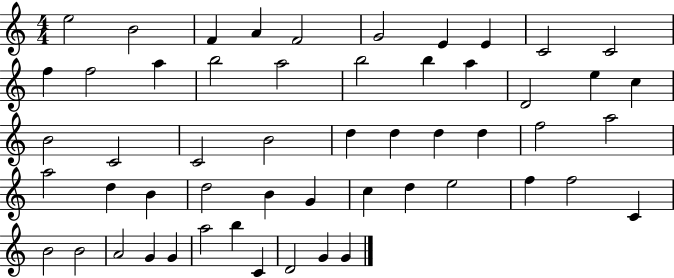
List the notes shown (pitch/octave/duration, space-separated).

E5/h B4/h F4/q A4/q F4/h G4/h E4/q E4/q C4/h C4/h F5/q F5/h A5/q B5/h A5/h B5/h B5/q A5/q D4/h E5/q C5/q B4/h C4/h C4/h B4/h D5/q D5/q D5/q D5/q F5/h A5/h A5/h D5/q B4/q D5/h B4/q G4/q C5/q D5/q E5/h F5/q F5/h C4/q B4/h B4/h A4/h G4/q G4/q A5/h B5/q C4/q D4/h G4/q G4/q